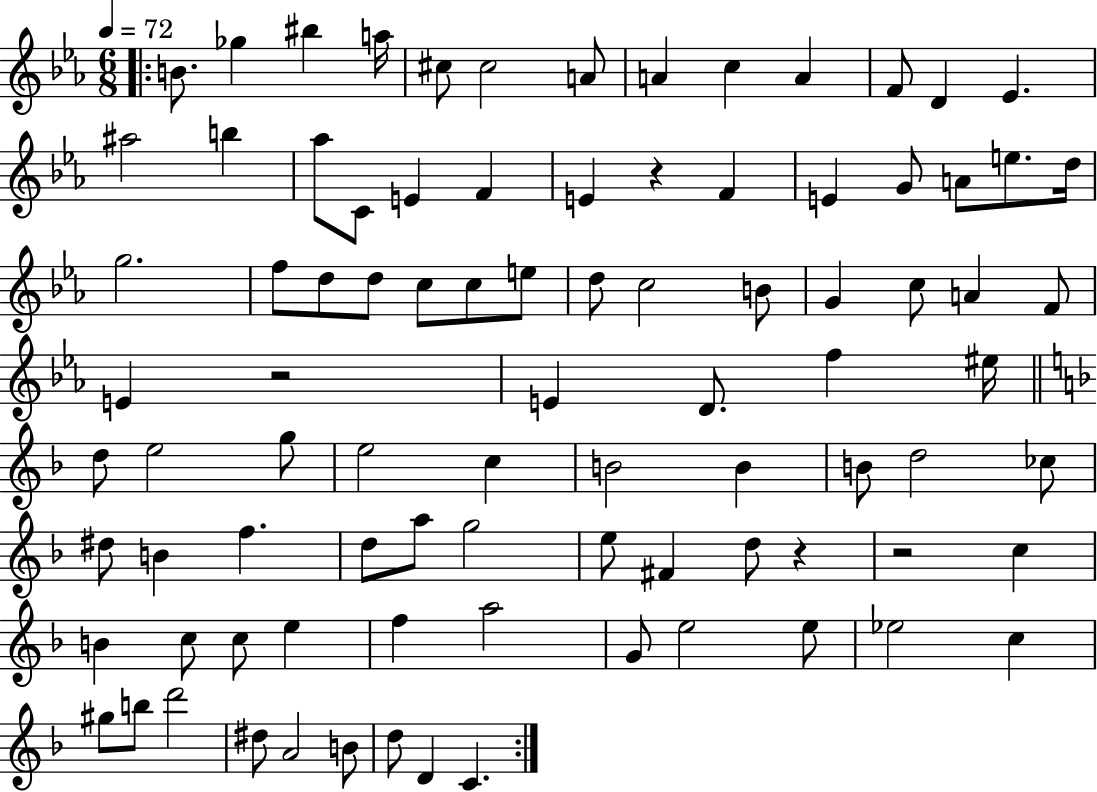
B4/e. Gb5/q B#5/q A5/s C#5/e C#5/h A4/e A4/q C5/q A4/q F4/e D4/q Eb4/q. A#5/h B5/q Ab5/e C4/e E4/q F4/q E4/q R/q F4/q E4/q G4/e A4/e E5/e. D5/s G5/h. F5/e D5/e D5/e C5/e C5/e E5/e D5/e C5/h B4/e G4/q C5/e A4/q F4/e E4/q R/h E4/q D4/e. F5/q E#5/s D5/e E5/h G5/e E5/h C5/q B4/h B4/q B4/e D5/h Cb5/e D#5/e B4/q F5/q. D5/e A5/e G5/h E5/e F#4/q D5/e R/q R/h C5/q B4/q C5/e C5/e E5/q F5/q A5/h G4/e E5/h E5/e Eb5/h C5/q G#5/e B5/e D6/h D#5/e A4/h B4/e D5/e D4/q C4/q.